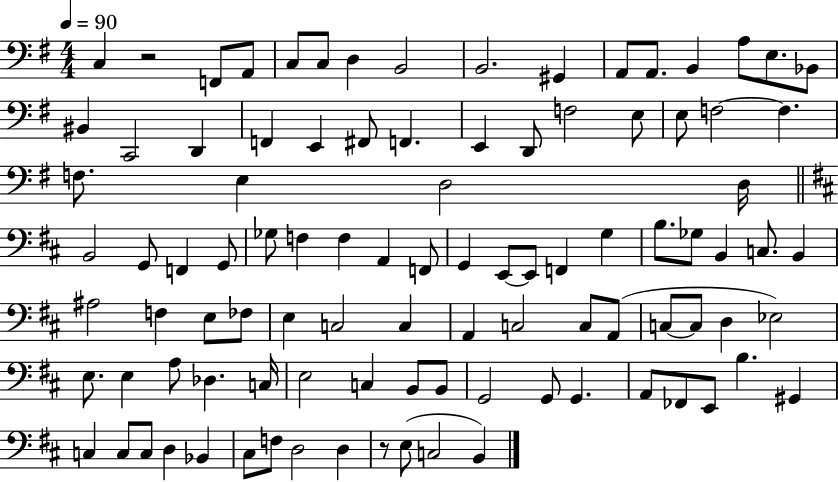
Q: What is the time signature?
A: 4/4